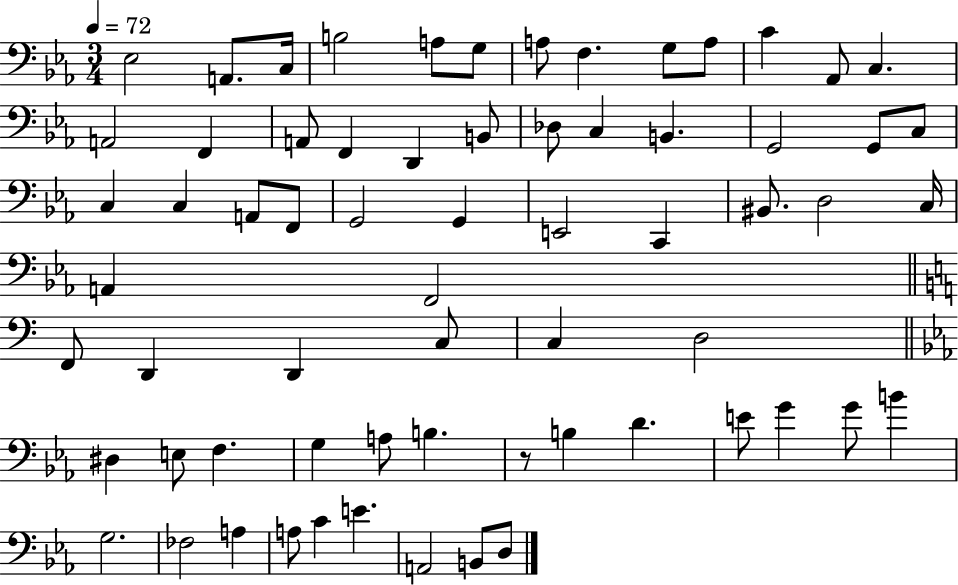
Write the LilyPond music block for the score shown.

{
  \clef bass
  \numericTimeSignature
  \time 3/4
  \key ees \major
  \tempo 4 = 72
  ees2 a,8. c16 | b2 a8 g8 | a8 f4. g8 a8 | c'4 aes,8 c4. | \break a,2 f,4 | a,8 f,4 d,4 b,8 | des8 c4 b,4. | g,2 g,8 c8 | \break c4 c4 a,8 f,8 | g,2 g,4 | e,2 c,4 | bis,8. d2 c16 | \break a,4 f,2 | \bar "||" \break \key a \minor f,8 d,4 d,4 c8 | c4 d2 | \bar "||" \break \key c \minor dis4 e8 f4. | g4 a8 b4. | r8 b4 d'4. | e'8 g'4 g'8 b'4 | \break g2. | fes2 a4 | a8 c'4 e'4. | a,2 b,8 d8 | \break \bar "|."
}